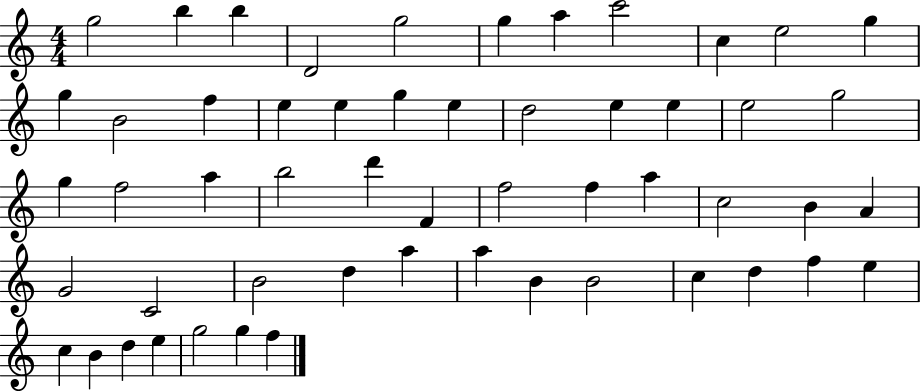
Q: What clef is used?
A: treble